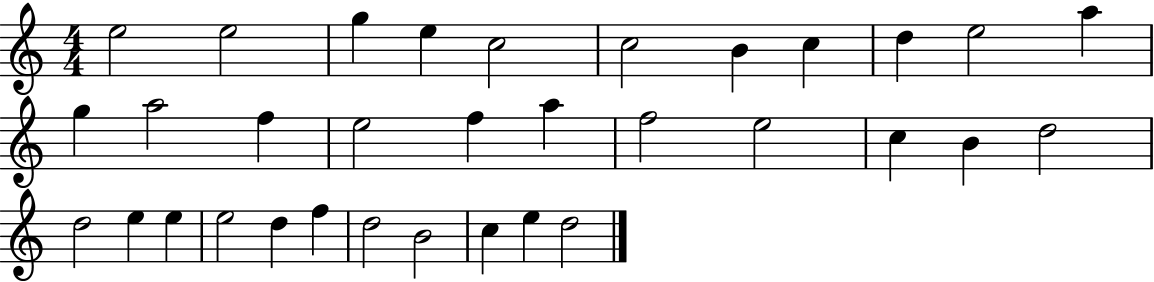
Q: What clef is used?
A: treble